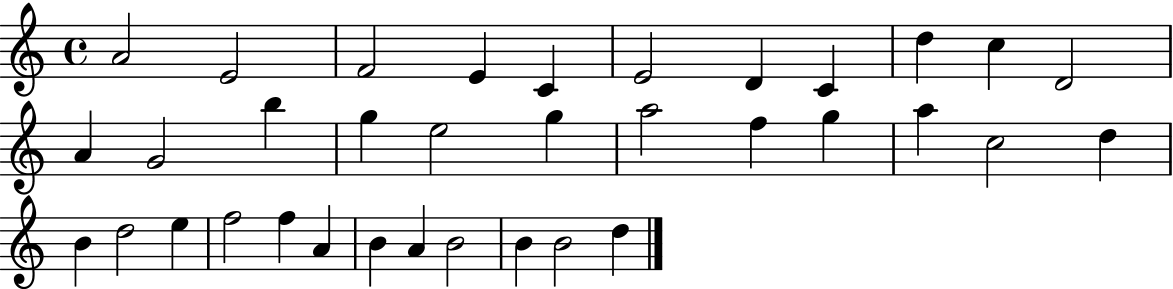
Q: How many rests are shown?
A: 0